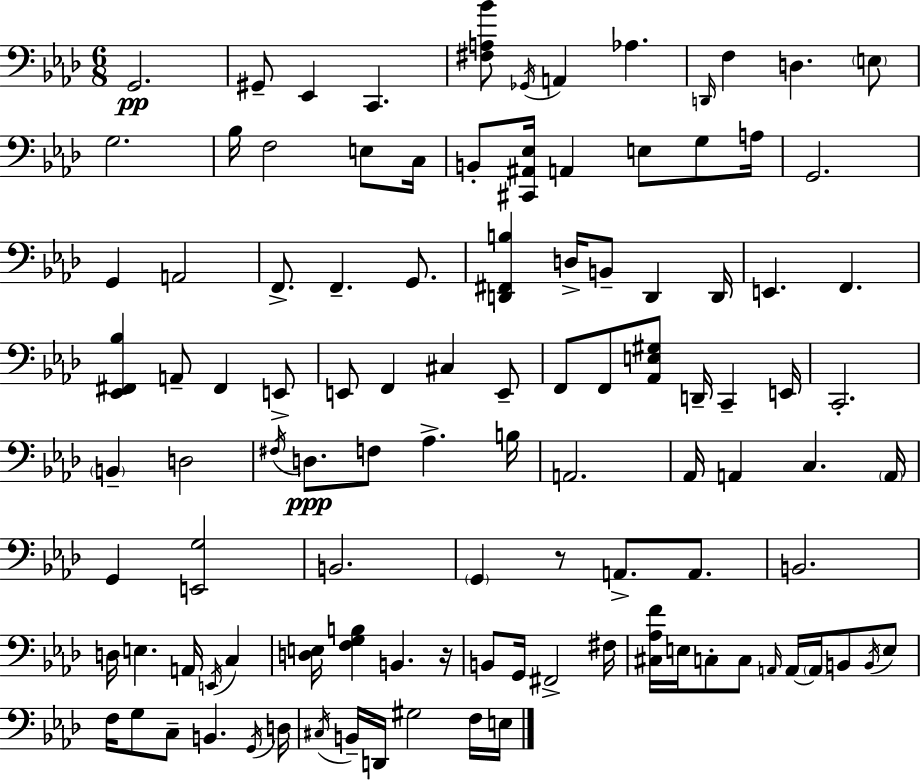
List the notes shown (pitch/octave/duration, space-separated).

G2/h. G#2/e Eb2/q C2/q. [F#3,A3,Bb4]/e {Gb2/s} A2/q Ab3/q. {D2/s} F3/q D3/q. E3/e G3/h. Bb3/s F3/h E3/e C3/s B2/e [C#2,A#2,Eb3]/s A2/q E3/e G3/e A3/s G2/h. G2/q A2/h F2/e. F2/q. G2/e. [D2,F#2,B3]/q D3/s B2/e D2/q D2/s E2/q. F2/q. [Eb2,F#2,Bb3]/q A2/e F#2/q E2/e E2/e F2/q C#3/q E2/e F2/e F2/e [Ab2,E3,G#3]/e D2/s C2/q E2/s C2/h. B2/q D3/h {F#3/s} D3/e. F3/e Ab3/q. B3/s A2/h. Ab2/s A2/q C3/q. A2/s G2/q [E2,G3]/h B2/h. G2/q R/e A2/e. A2/e. B2/h. D3/s E3/q. A2/s {E2/s} C3/q [D3,E3]/s [F3,G3,B3]/q B2/q. R/s B2/e G2/s F#2/h F#3/s [C#3,Ab3,F4]/s E3/s C3/e C3/e {A2/s} A2/s A2/s B2/e {B2/s} E3/e F3/s G3/e C3/e B2/q. {G2/s} D3/s {C#3/s} B2/s D2/s G#3/h F3/s E3/s